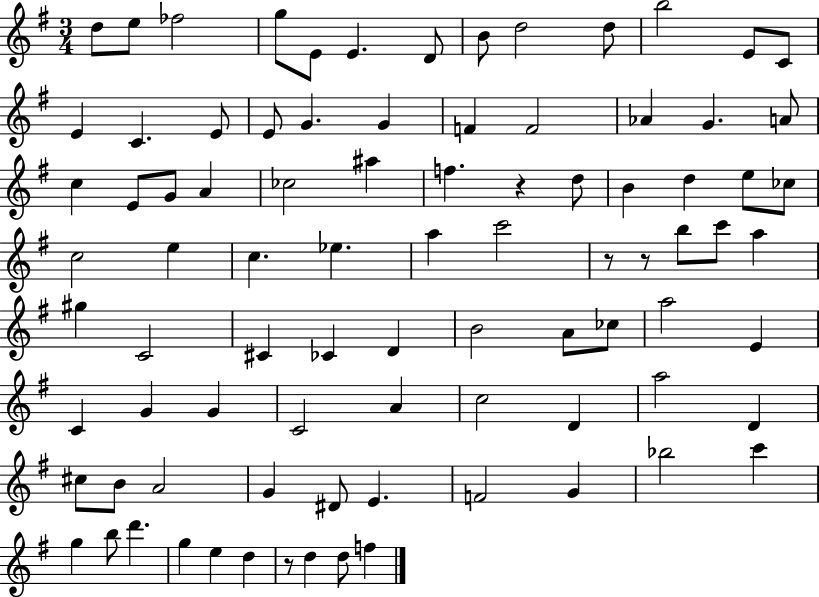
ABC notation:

X:1
T:
M:3/4
L:1/8
K:G
d e _f4 | g E E3 D | B d4 d | b4 E C |
E2 C3 E | E G3 G2 | =F2 =F4 | _A2 G3 =A |
c2 E G A2 | _c4 ^a2 | =f3 z2 d | B2 d2 e _c |
c4 e2 | c3 _e3 | a2 c'4 | z z b c' a2 |
^g2 C4 | ^C2 _C2 D2 | B4 A _c | a4 E2 |
C2 G2 G2 | C4 A2 | c4 D2 | a4 D2 |
^c B A4 | G2 ^D E3 | =F4 G2 | _b4 c'2 |
g2 b d'3 | g2 e2 d2 | z d2 d =f2 |]